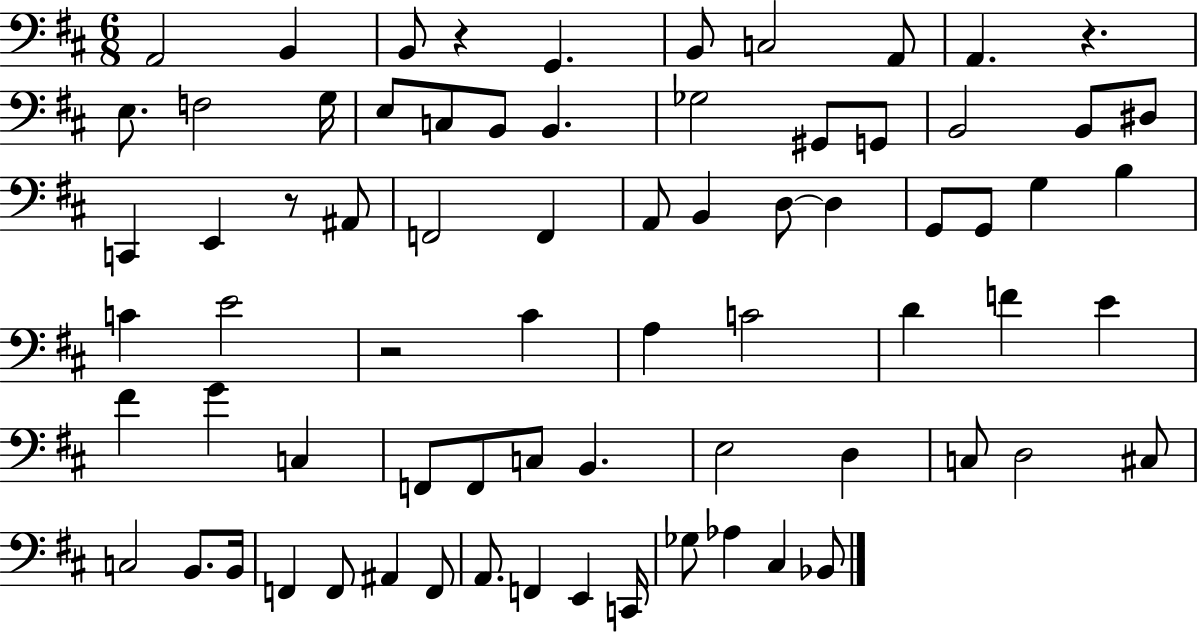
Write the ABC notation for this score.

X:1
T:
M:6/8
L:1/8
K:D clef=bass
A,,4 B,,2 | B,, z2 G,,3 | B,, =C,4 A,, | A,,3 z3 |
E,3/2 =F,4 G,/2 | E, =C, B,, B,,3 | _G,4 ^G,, =G,, | B,,4 B,, ^D, |
=C,,2 E,,2 z ^A,, | =F,,4 =F,,2 | A,, B,,2 D,- D,2 | G,, G,, G,2 B,2 |
=C2 E4 | z4 C2 | A,2 =C4 | D2 =F2 E2 |
F2 G2 =C,2 | =F,, =F,, =C, B,,3 | E,4 D,2 | =C, D,4 ^C, |
=C,4 B,,3/2 B,,/2 | =F,,2 =F,, ^A,,2 =F,, | A,,3/2 =F,,2 E,,2 =C,,/2 | _G, _A,2 C,2 _B,, |]